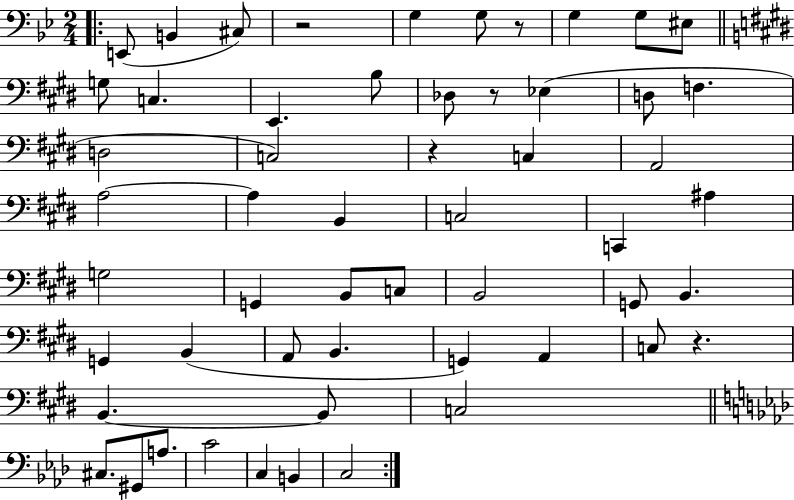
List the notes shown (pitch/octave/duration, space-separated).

E2/e B2/q C#3/e R/h G3/q G3/e R/e G3/q G3/e E#3/e G3/e C3/q. E2/q. B3/e Db3/e R/e Eb3/q D3/e F3/q. D3/h C3/h R/q C3/q A2/h A3/h A3/q B2/q C3/h C2/q A#3/q G3/h G2/q B2/e C3/e B2/h G2/e B2/q. G2/q B2/q A2/e B2/q. G2/q A2/q C3/e R/q. B2/q. B2/e C3/h C#3/e. G#2/e A3/e. C4/h C3/q B2/q C3/h